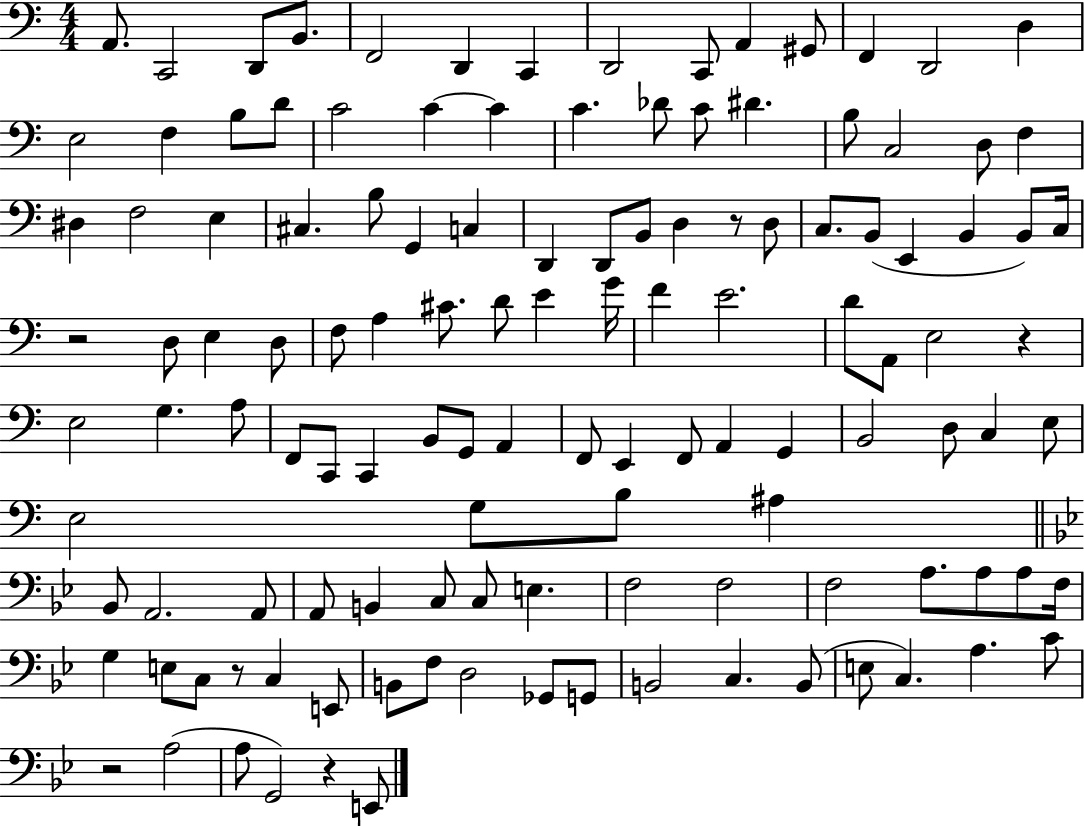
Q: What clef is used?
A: bass